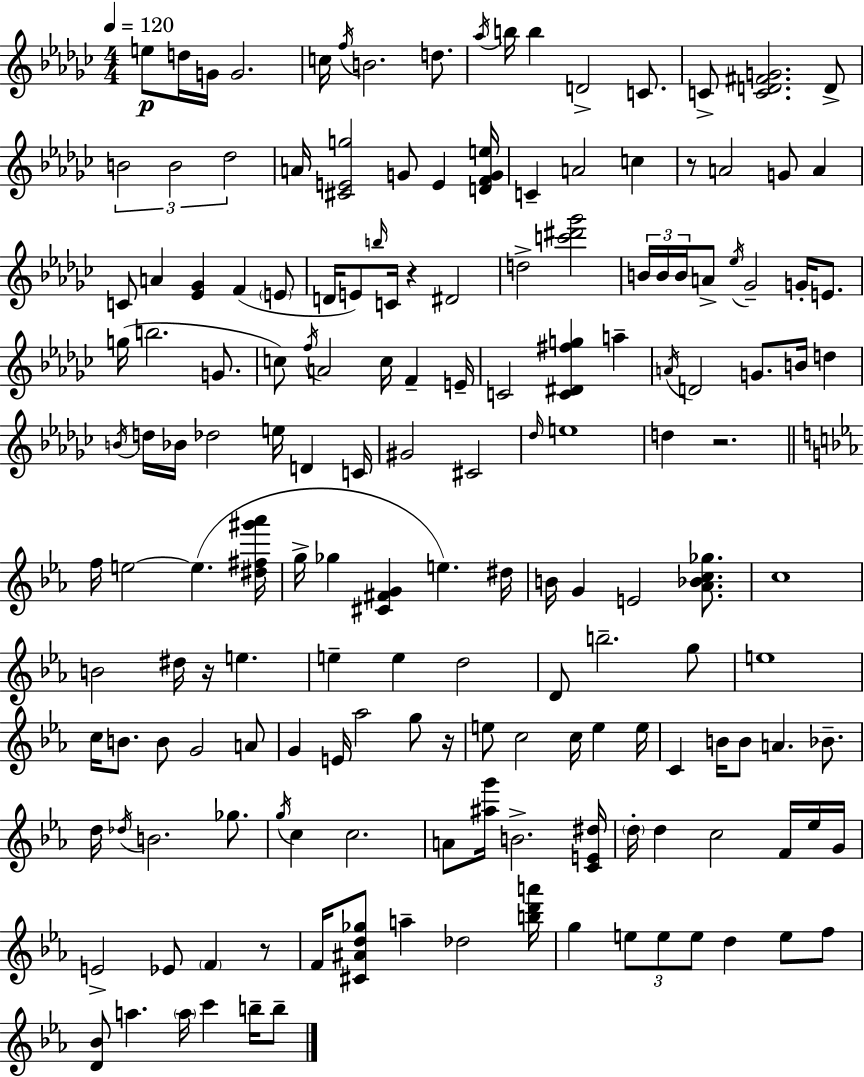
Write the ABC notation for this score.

X:1
T:
M:4/4
L:1/8
Q:1/4=120
K:Ebm
!p!=e =d/2 =G/2 =G6 | =c/2 {/f/2} =B6 =d3/2 | {/a/2} =b/2 =b2 !accent!=D4 =C3/2 | !accent!=C [=C=D^F=G]6 !accent!=D |
(3=B4 =B4 d4 | =A/2 [^C=E=g]4 =G =E2 [=DF=G=e]/2 | !tenuto!=C2 =A4 =c2 | z =A4 =G =A2 |
=C =A2 [EG]2 (F2 =E | =D/2 =E) {=b/2} =C/2 z2 ^D4 | !accent!=d4 [=c'^d'g']4 | (3=B/2 =B/2 =B/2 !accent!=A {/e/2} !tenuto!G4 .=G/2 =E3/2 |
(=g/2 =b6 =G3/2 | =c) {/f/2} =A4 =c/2 !tenuto!F2 !tenuto!=E/2 | =C4 [=C^D^f=g]2 !tenuto!=a2 | {/=A/2} =D4 =G3/2 =B/2 =d2 |
{/=B/2} =d/2 _B/2 _d4 =e/2 =D2 =C/2 | ^G4 ^C4 | {d/2} =e8 | =d2 z6 ||
K:Cm
f/2 =e4- (=e3 [^d^f^g'a']/2 | !accent!g/2 _g2 [^C^F=G]2 =e3) ^d/2 | =B/2 G2 =E4 [A_Bc_g]3/2 | c8 |
=B4 ^d/2 z/2 =e3 | !tenuto!=e2 =e2 d4 | D !tenuto!=b6 g | =e8 |
c/2 =B3/2 =B G4 =A | G2 =E/2 a4 g z/2 | =e c4 c/2 =e2 =e/2 | C2 =B/2 =B =A3 !tenuto!_B3/2 |
d/2 {/_d/2} =B6 _g3/2 | {/g/2} c2 c6 | =A [^ag']/2 !accent!=B6 [C=E^d]/2 | .d/2 d2 c4 F/2 e/2 G/2 |
!accent!=E4 _E F2 z | F/2 [^C^Ad_g] !tenuto!=a2 _d4 [=b=d'=a']/2 | g2 (3=e =e =e d2 =e f | [DB] =a3 =a/2 c'2 !tenuto!=b/2 !tenuto!=b |]